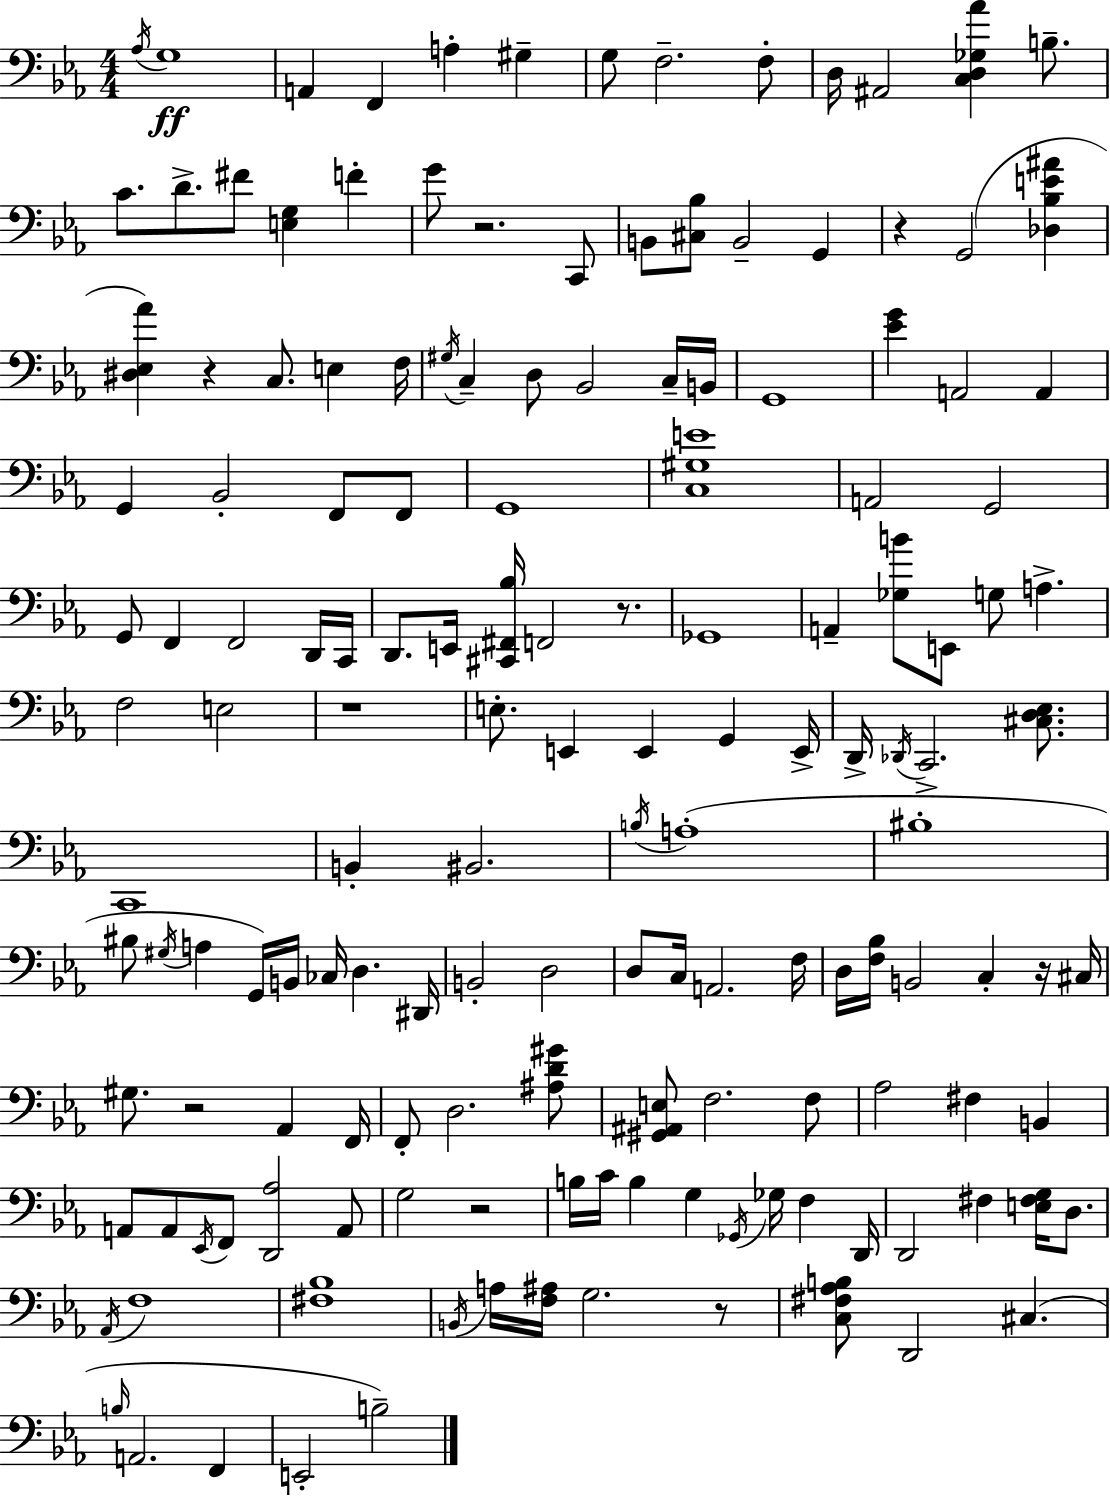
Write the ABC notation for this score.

X:1
T:
M:4/4
L:1/8
K:Cm clef=bass
{/A,/2} !ff!G,8 | =A,,2 F,,2 .=A,2 !tenuto!^G,2 | G, !tenuto!F,6 .F, | D,/2 ^A,,4 [C,D,_G,_A]2 !tenuto!=B,3/2 |
C3/2 !accent!D3/2 ^F [=E,G,]2 .=F2 | G z6 C,, | =B,, [^C,_B,] !tenuto!=B,,4 G,,2 | z2 (G,,4 [_D,B,=E^A]2 |
[^D,E,A]2) z2 C,3/2 =E,2 F,/2 | {/^G,/2} !tenuto!C,2 D, B,,4 !tenuto!C,/2 =B,,/2 | G,,8 | [EG]2 =A,,4 =A,,2 |
G,,2 .B,,4 F,, F,, | G,,8 | [C,^G,=E]8 | =A,,4 G,,4 |
G,, F,,2 F,,4 D,,/2 C,,/2 | D,,3/2 =E,,/2 [^C,,^F,,B,]/2 =F,,4 z3/2 | _G,,8 | !tenuto!=A,,2 [_G,=B] =E,, =G, !accent!=A,3 |
F,4 =E,4 | z8 | .=E,3/2 =E,,2 =E,,2 G,,2 !accent!=E,,/2 | !accent!D,,/2 {/_D,,/2} !accent!C,,6 [^C,=D,E,]3/2 |
C,,8 | .=B,,2 ^B,,6 | {/=B,/2} (.=A,8 | .^B,8 |
^B, {/^G,/2} =A,2 =G,,/2) =B,,/2 _C,/2 D,3 ^D,,/2 | .=B,,4 D,4 | D, C,/2 =A,,6 F,/2 | D,/2 [F,B,]/2 =B,,4 .C,2 z/2 ^C,/2 |
^G,3/2 z4 A,,2 F,,/2 | .F,, D,6 [^A,D^G] | [^G,,^A,,=E,] F,6 F, | A,4 ^F,2 =B,,2 |
=A,, =A,, {/E,,/2} F,, [D,,_A,]4 =A,, | G,4 z4 | =B,/2 C/2 =B,2 G,2 {/_G,,/2} _G,/2 F,2 D,,/2 | D,,4 ^F,2 [=E,^F,G,]/2 D,3/2 |
{/A,,/2} F,8 | [^F,B,]8 | {/=B,,/2} =A,/2 [F,^A,]/2 G,6 z | [C,^F,A,=B,] D,,4 (^C,3 |
{=B,/2} =A,,6 F,,2 | .=E,,4 !tenuto!=B,4) |]